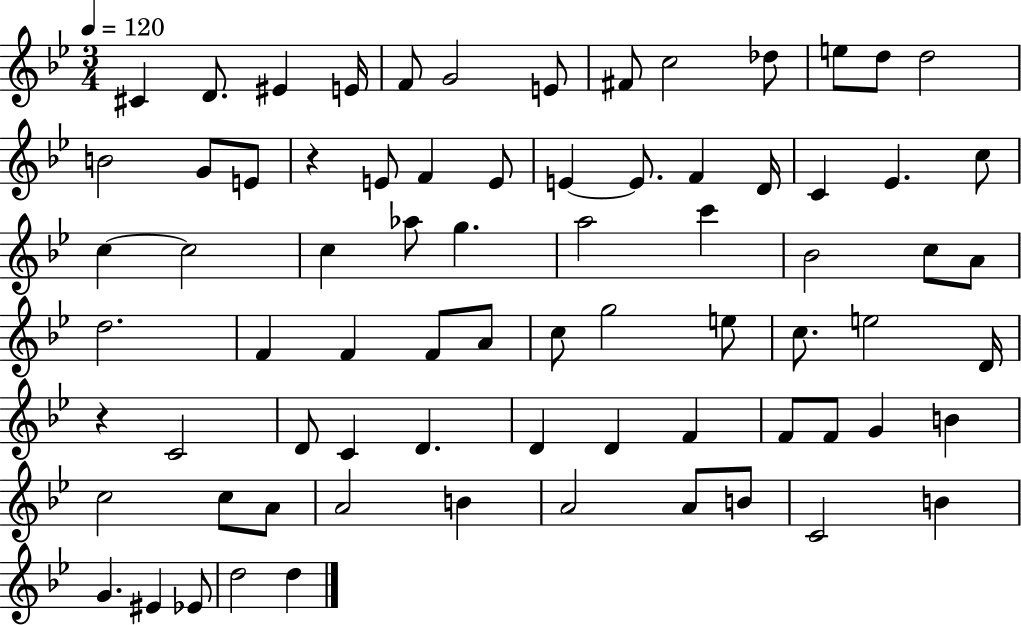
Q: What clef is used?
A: treble